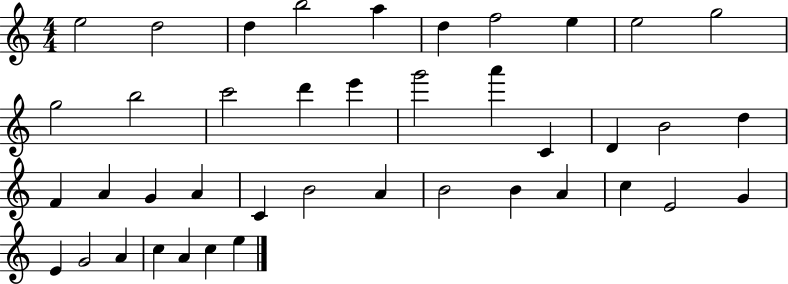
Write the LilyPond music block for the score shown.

{
  \clef treble
  \numericTimeSignature
  \time 4/4
  \key c \major
  e''2 d''2 | d''4 b''2 a''4 | d''4 f''2 e''4 | e''2 g''2 | \break g''2 b''2 | c'''2 d'''4 e'''4 | g'''2 a'''4 c'4 | d'4 b'2 d''4 | \break f'4 a'4 g'4 a'4 | c'4 b'2 a'4 | b'2 b'4 a'4 | c''4 e'2 g'4 | \break e'4 g'2 a'4 | c''4 a'4 c''4 e''4 | \bar "|."
}